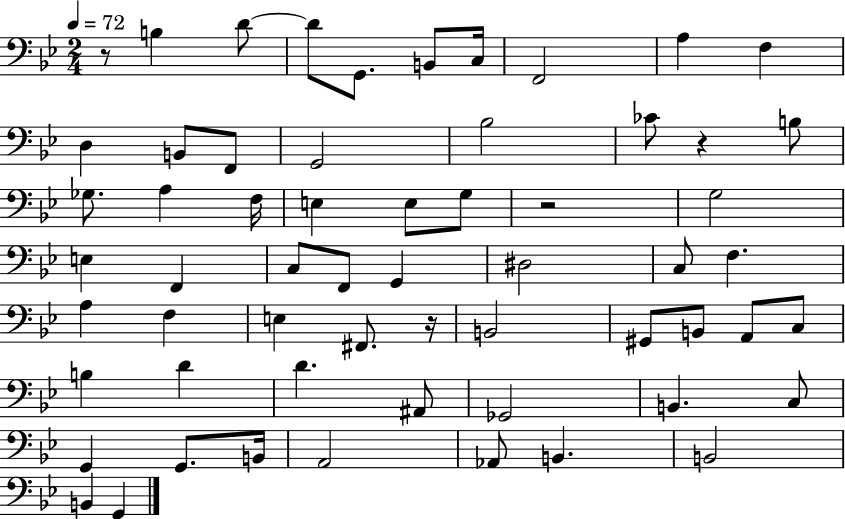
R/e B3/q D4/e D4/e G2/e. B2/e C3/s F2/h A3/q F3/q D3/q B2/e F2/e G2/h Bb3/h Cb4/e R/q B3/e Gb3/e. A3/q F3/s E3/q E3/e G3/e R/h G3/h E3/q F2/q C3/e F2/e G2/q D#3/h C3/e F3/q. A3/q F3/q E3/q F#2/e. R/s B2/h G#2/e B2/e A2/e C3/e B3/q D4/q D4/q. A#2/e Gb2/h B2/q. C3/e G2/q G2/e. B2/s A2/h Ab2/e B2/q. B2/h B2/q G2/q